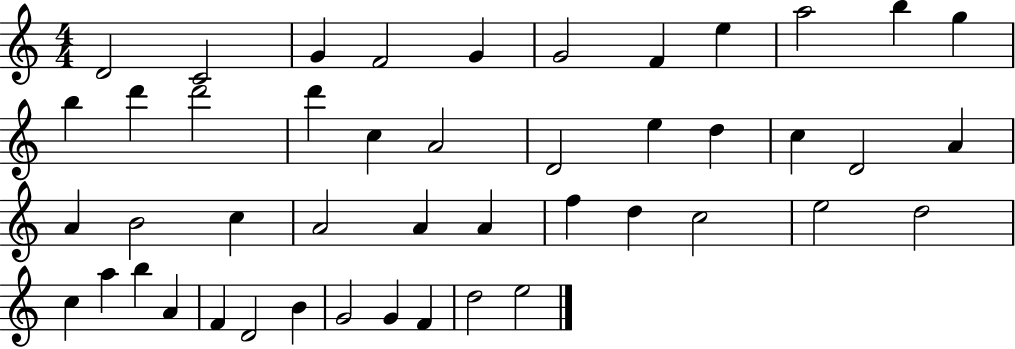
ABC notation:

X:1
T:
M:4/4
L:1/8
K:C
D4 C4 | G2 F4 G2 | G4 F2 e2 | a4 b2 g2 |
b2 d'2 d'4 | d'2 c2 A4 | D4 e2 d2 | c2 D4 A2 |
A2 B4 c2 | A4 A2 A2 | f2 d2 c4 | e4 d4 |
c2 a2 b2 A2 | F2 D4 B2 | G4 G2 F2 | d4 e4 |]